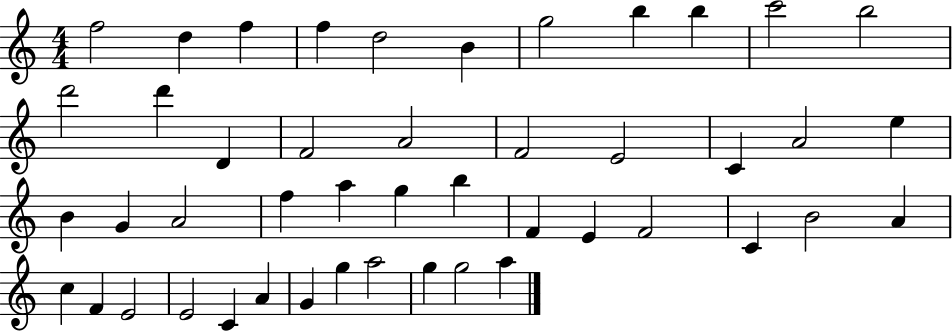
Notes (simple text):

F5/h D5/q F5/q F5/q D5/h B4/q G5/h B5/q B5/q C6/h B5/h D6/h D6/q D4/q F4/h A4/h F4/h E4/h C4/q A4/h E5/q B4/q G4/q A4/h F5/q A5/q G5/q B5/q F4/q E4/q F4/h C4/q B4/h A4/q C5/q F4/q E4/h E4/h C4/q A4/q G4/q G5/q A5/h G5/q G5/h A5/q